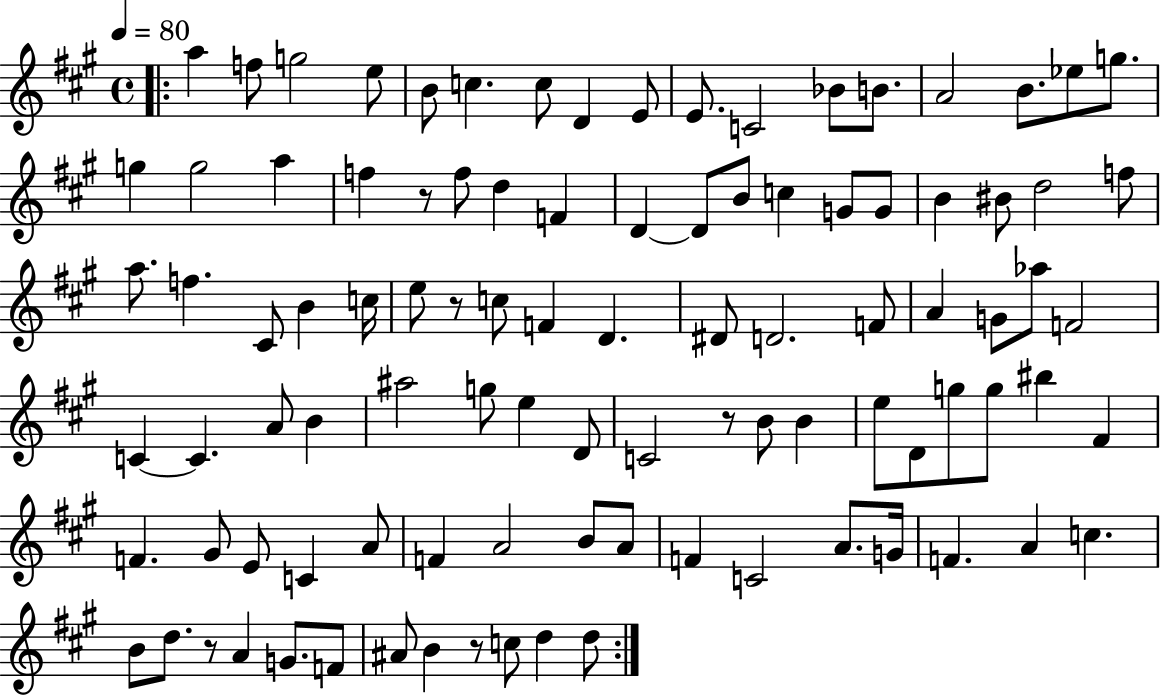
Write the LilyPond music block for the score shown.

{
  \clef treble
  \time 4/4
  \defaultTimeSignature
  \key a \major
  \tempo 4 = 80
  \repeat volta 2 { \bar ".|:" a''4 f''8 g''2 e''8 | b'8 c''4. c''8 d'4 e'8 | e'8. c'2 bes'8 b'8. | a'2 b'8. ees''8 g''8. | \break g''4 g''2 a''4 | f''4 r8 f''8 d''4 f'4 | d'4~ d'8 b'8 c''4 g'8 g'8 | b'4 bis'8 d''2 f''8 | \break a''8. f''4. cis'8 b'4 c''16 | e''8 r8 c''8 f'4 d'4. | dis'8 d'2. f'8 | a'4 g'8 aes''8 f'2 | \break c'4~ c'4. a'8 b'4 | ais''2 g''8 e''4 d'8 | c'2 r8 b'8 b'4 | e''8 d'8 g''8 g''8 bis''4 fis'4 | \break f'4. gis'8 e'8 c'4 a'8 | f'4 a'2 b'8 a'8 | f'4 c'2 a'8. g'16 | f'4. a'4 c''4. | \break b'8 d''8. r8 a'4 g'8. f'8 | ais'8 b'4 r8 c''8 d''4 d''8 | }
}